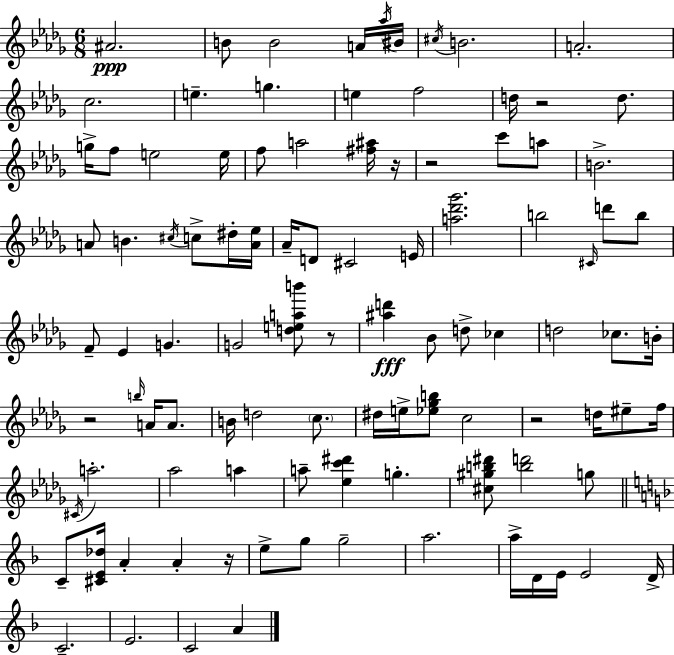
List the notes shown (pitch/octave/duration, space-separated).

A#4/h. B4/e B4/h A4/s {Ab5/s} B#4/s {C#5/s} B4/h. A4/h. C5/h. E5/q. G5/q. E5/q F5/h D5/s R/h D5/e. G5/s F5/e E5/h E5/s F5/e A5/h [F#5,A#5]/s R/s R/h C6/e A5/e B4/h. A4/e B4/q. {C#5/s} C5/e D#5/s [A4,Eb5]/s Ab4/s D4/e C#4/h E4/s [A5,Db6,Gb6]/h. B5/h {C#4/s} D6/e B5/e F4/e Eb4/q G4/q. G4/h [D5,E5,A5,B6]/e R/e [A#5,D6]/q Bb4/e D5/e Cb5/q D5/h Cb5/e. B4/s R/h {B5/s} A4/s A4/e. B4/s D5/h C5/e. D#5/s E5/s [Eb5,Gb5,B5]/e C5/h R/h D5/s E#5/e F5/s {C#4/s} A5/h. Ab5/h A5/q A5/e [Eb5,C6,D#6]/q G5/q. [C#5,G#5,B5,D#6]/e [B5,D6]/h G5/e C4/e [C#4,E4,Db5]/s A4/q A4/q R/s E5/e G5/e G5/h A5/h. A5/s D4/s E4/s E4/h D4/s C4/h. E4/h. C4/h A4/q